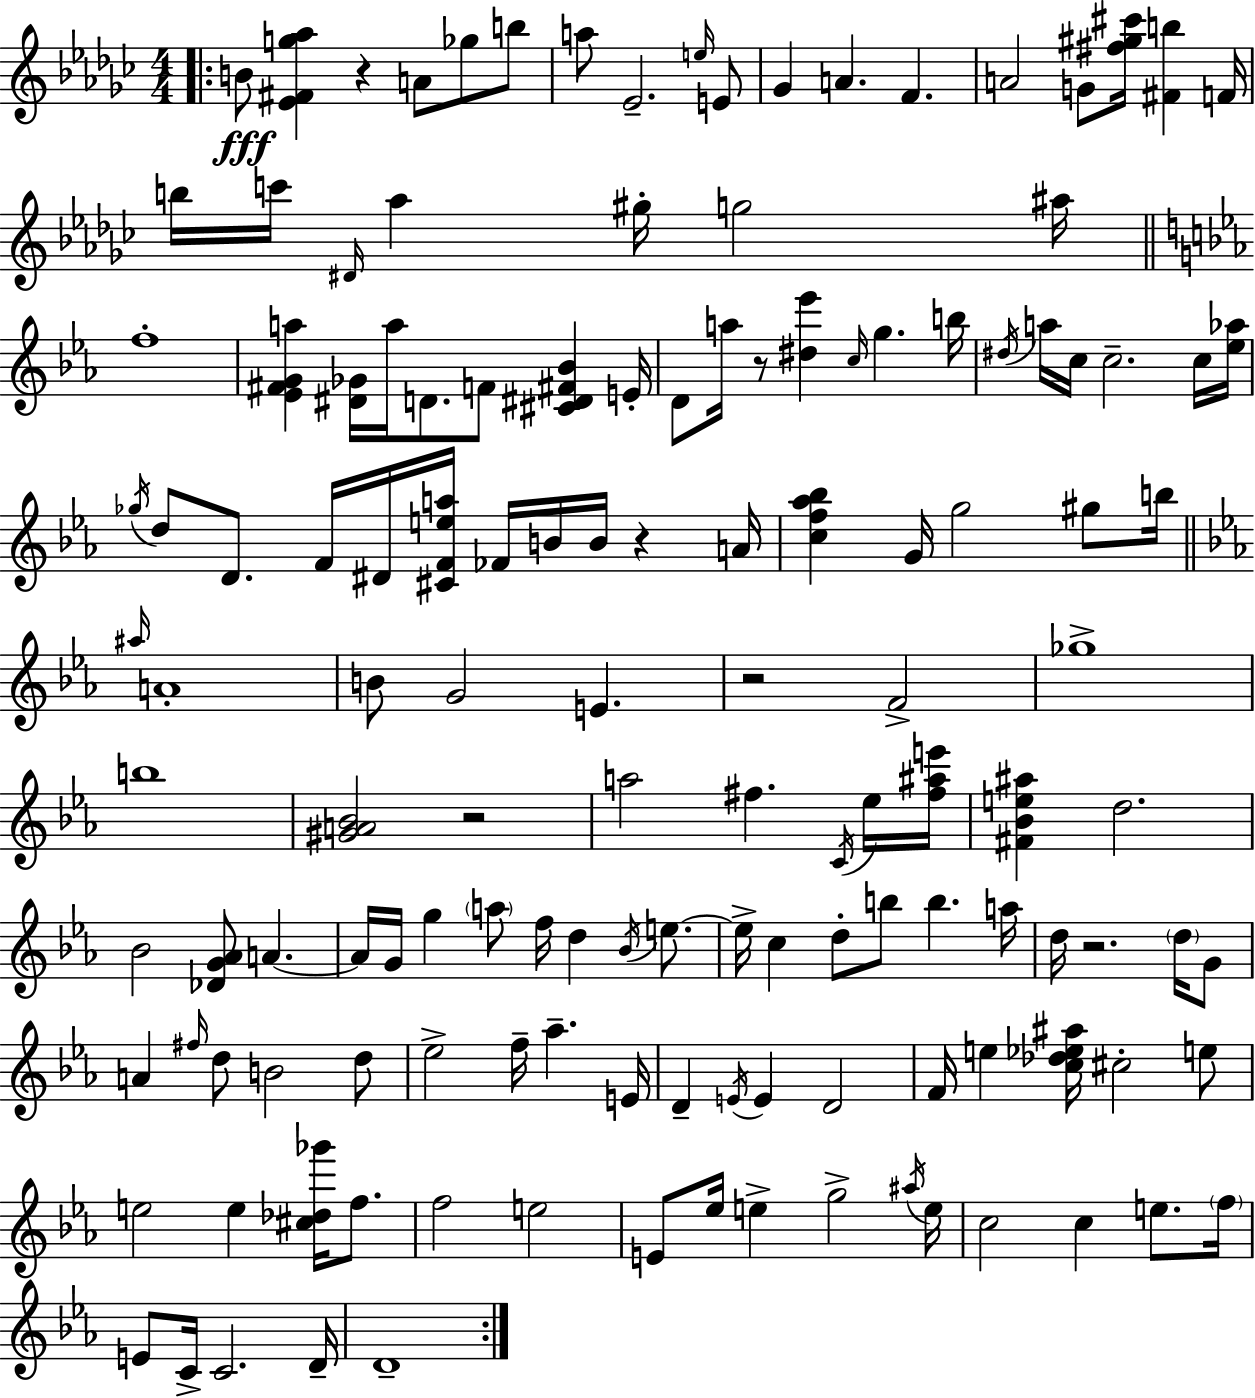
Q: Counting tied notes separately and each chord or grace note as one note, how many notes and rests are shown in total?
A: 140